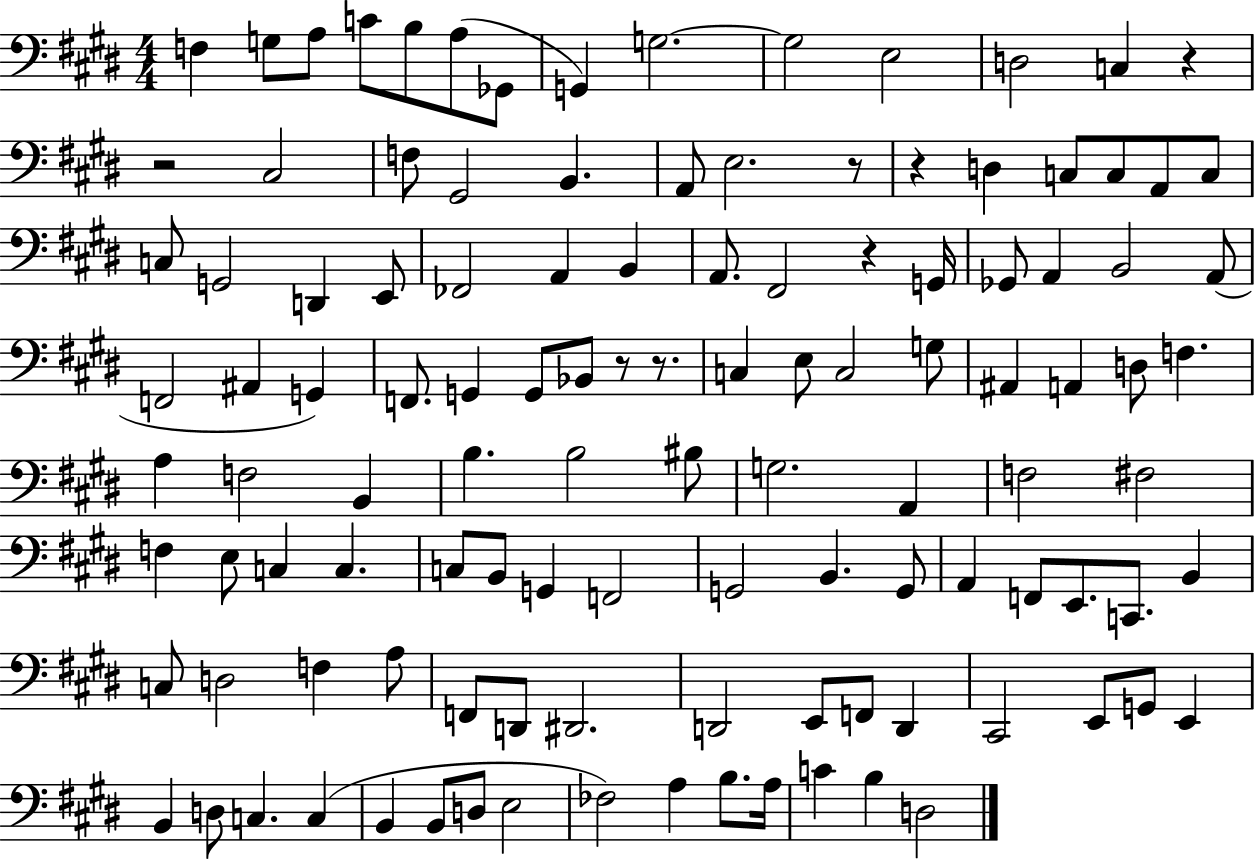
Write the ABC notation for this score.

X:1
T:
M:4/4
L:1/8
K:E clef=bass
=F,2 =G, A, =C B, (A, _G,, | =G,,2) =G,6- | =G,4 E,4 | =D,4 =C,2 z2 |
z4 C,4 | =F, G,,4 B,,3 | A,, E,6 z | z2 =D,2 =C, =C, A,, =C, |
=C, =G,,4 =D,,2 E,, | _F,,4 A,,2 B,,2 | A,,3/2 F,,4 z2 =G,,/2 | _G,, A,,2 B,,4 (A,, |
=F,,4 ^A,,2 =G,,2) | =F,,3/2 =G,,2 =G,, _B,, z z3/2 | =C,2 E, =C,4 =G, | ^A,,2 =A,,2 =D, =F,3 |
A,2 =F,4 B,,2 | B,3 B,4 ^B, | =G,6 A,,2 | =F,4 ^F,4 |
=F,2 E, =C,2 =C,3 | =C, B,, =G,,2 =F,,4 | =G,,4 B,,3 =G,, | A,,2 =F,, E,,3/2 =C,,3/2 B,,2 |
=C, =D,4 =F,2 A, | =F,, =D,, ^D,,6 | =D,,4 E,, =F,, =D,,2 | C,,4 E,, =G,, E,,2 |
B,,2 =D, =C,3 (=C,2 | B,,2 B,, =D, E,4 | _F,4) A,2 B,3/2 A,/2 | =C2 B,2 =D,4 |]